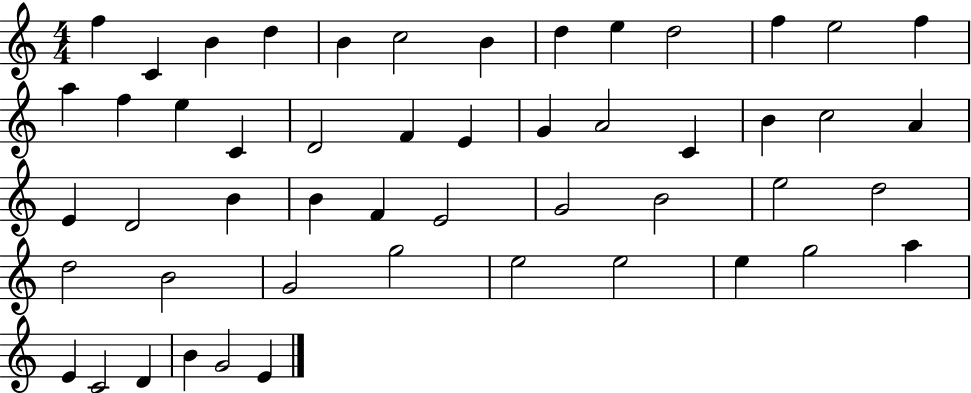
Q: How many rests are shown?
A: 0